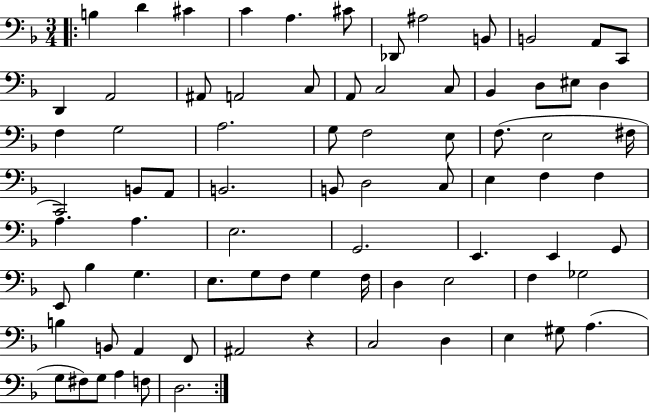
B3/q D4/q C#4/q C4/q A3/q. C#4/e Db2/e A#3/h B2/e B2/h A2/e C2/e D2/q A2/h A#2/e A2/h C3/e A2/e C3/h C3/e Bb2/q D3/e E#3/e D3/q F3/q G3/h A3/h. G3/e F3/h E3/e F3/e. E3/h F#3/s C2/h B2/e A2/e B2/h. B2/e D3/h C3/e E3/q F3/q F3/q A3/q. A3/q. E3/h. G2/h. E2/q. E2/q G2/e E2/e Bb3/q G3/q. E3/e. G3/e F3/e G3/q F3/s D3/q E3/h F3/q Gb3/h B3/q B2/e A2/q F2/e A#2/h R/q C3/h D3/q E3/q G#3/e A3/q. G3/e F#3/e G3/e A3/q F3/e D3/h.